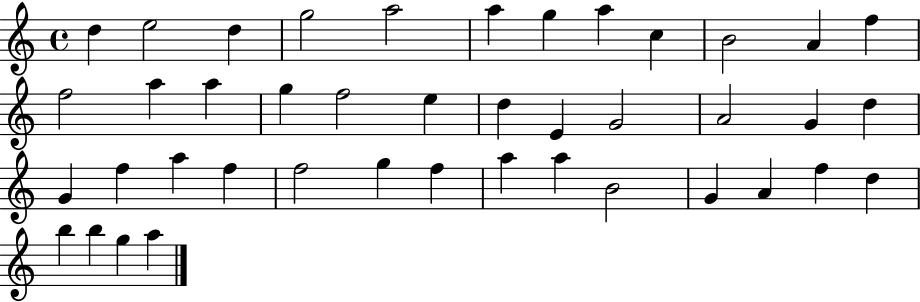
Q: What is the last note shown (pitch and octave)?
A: A5